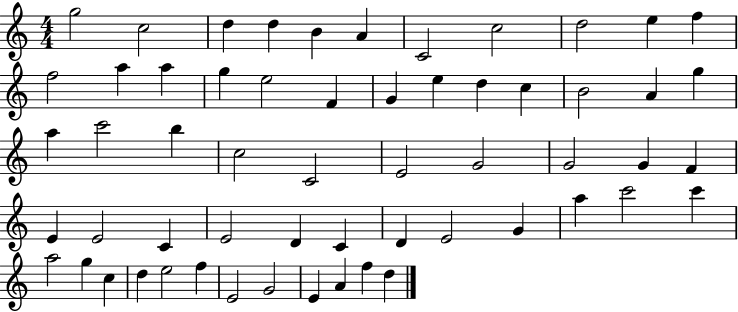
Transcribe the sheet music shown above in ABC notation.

X:1
T:
M:4/4
L:1/8
K:C
g4 c4 | d2 d2 B2 A2 | C4 c4 | d4 e2 f2 |
f4 a2 a2 | g2 e4 F2 | G2 e2 d2 c2 | B4 A2 g2 |
a2 c'4 b2 | c4 C4 | E4 G4 | G4 G2 F2 |
E2 E4 C2 | E4 D2 C2 | D2 E4 G2 | a2 c'4 c'2 |
a4 g2 c2 | d2 e4 f2 | E4 G4 | E2 A2 f2 d2 |]